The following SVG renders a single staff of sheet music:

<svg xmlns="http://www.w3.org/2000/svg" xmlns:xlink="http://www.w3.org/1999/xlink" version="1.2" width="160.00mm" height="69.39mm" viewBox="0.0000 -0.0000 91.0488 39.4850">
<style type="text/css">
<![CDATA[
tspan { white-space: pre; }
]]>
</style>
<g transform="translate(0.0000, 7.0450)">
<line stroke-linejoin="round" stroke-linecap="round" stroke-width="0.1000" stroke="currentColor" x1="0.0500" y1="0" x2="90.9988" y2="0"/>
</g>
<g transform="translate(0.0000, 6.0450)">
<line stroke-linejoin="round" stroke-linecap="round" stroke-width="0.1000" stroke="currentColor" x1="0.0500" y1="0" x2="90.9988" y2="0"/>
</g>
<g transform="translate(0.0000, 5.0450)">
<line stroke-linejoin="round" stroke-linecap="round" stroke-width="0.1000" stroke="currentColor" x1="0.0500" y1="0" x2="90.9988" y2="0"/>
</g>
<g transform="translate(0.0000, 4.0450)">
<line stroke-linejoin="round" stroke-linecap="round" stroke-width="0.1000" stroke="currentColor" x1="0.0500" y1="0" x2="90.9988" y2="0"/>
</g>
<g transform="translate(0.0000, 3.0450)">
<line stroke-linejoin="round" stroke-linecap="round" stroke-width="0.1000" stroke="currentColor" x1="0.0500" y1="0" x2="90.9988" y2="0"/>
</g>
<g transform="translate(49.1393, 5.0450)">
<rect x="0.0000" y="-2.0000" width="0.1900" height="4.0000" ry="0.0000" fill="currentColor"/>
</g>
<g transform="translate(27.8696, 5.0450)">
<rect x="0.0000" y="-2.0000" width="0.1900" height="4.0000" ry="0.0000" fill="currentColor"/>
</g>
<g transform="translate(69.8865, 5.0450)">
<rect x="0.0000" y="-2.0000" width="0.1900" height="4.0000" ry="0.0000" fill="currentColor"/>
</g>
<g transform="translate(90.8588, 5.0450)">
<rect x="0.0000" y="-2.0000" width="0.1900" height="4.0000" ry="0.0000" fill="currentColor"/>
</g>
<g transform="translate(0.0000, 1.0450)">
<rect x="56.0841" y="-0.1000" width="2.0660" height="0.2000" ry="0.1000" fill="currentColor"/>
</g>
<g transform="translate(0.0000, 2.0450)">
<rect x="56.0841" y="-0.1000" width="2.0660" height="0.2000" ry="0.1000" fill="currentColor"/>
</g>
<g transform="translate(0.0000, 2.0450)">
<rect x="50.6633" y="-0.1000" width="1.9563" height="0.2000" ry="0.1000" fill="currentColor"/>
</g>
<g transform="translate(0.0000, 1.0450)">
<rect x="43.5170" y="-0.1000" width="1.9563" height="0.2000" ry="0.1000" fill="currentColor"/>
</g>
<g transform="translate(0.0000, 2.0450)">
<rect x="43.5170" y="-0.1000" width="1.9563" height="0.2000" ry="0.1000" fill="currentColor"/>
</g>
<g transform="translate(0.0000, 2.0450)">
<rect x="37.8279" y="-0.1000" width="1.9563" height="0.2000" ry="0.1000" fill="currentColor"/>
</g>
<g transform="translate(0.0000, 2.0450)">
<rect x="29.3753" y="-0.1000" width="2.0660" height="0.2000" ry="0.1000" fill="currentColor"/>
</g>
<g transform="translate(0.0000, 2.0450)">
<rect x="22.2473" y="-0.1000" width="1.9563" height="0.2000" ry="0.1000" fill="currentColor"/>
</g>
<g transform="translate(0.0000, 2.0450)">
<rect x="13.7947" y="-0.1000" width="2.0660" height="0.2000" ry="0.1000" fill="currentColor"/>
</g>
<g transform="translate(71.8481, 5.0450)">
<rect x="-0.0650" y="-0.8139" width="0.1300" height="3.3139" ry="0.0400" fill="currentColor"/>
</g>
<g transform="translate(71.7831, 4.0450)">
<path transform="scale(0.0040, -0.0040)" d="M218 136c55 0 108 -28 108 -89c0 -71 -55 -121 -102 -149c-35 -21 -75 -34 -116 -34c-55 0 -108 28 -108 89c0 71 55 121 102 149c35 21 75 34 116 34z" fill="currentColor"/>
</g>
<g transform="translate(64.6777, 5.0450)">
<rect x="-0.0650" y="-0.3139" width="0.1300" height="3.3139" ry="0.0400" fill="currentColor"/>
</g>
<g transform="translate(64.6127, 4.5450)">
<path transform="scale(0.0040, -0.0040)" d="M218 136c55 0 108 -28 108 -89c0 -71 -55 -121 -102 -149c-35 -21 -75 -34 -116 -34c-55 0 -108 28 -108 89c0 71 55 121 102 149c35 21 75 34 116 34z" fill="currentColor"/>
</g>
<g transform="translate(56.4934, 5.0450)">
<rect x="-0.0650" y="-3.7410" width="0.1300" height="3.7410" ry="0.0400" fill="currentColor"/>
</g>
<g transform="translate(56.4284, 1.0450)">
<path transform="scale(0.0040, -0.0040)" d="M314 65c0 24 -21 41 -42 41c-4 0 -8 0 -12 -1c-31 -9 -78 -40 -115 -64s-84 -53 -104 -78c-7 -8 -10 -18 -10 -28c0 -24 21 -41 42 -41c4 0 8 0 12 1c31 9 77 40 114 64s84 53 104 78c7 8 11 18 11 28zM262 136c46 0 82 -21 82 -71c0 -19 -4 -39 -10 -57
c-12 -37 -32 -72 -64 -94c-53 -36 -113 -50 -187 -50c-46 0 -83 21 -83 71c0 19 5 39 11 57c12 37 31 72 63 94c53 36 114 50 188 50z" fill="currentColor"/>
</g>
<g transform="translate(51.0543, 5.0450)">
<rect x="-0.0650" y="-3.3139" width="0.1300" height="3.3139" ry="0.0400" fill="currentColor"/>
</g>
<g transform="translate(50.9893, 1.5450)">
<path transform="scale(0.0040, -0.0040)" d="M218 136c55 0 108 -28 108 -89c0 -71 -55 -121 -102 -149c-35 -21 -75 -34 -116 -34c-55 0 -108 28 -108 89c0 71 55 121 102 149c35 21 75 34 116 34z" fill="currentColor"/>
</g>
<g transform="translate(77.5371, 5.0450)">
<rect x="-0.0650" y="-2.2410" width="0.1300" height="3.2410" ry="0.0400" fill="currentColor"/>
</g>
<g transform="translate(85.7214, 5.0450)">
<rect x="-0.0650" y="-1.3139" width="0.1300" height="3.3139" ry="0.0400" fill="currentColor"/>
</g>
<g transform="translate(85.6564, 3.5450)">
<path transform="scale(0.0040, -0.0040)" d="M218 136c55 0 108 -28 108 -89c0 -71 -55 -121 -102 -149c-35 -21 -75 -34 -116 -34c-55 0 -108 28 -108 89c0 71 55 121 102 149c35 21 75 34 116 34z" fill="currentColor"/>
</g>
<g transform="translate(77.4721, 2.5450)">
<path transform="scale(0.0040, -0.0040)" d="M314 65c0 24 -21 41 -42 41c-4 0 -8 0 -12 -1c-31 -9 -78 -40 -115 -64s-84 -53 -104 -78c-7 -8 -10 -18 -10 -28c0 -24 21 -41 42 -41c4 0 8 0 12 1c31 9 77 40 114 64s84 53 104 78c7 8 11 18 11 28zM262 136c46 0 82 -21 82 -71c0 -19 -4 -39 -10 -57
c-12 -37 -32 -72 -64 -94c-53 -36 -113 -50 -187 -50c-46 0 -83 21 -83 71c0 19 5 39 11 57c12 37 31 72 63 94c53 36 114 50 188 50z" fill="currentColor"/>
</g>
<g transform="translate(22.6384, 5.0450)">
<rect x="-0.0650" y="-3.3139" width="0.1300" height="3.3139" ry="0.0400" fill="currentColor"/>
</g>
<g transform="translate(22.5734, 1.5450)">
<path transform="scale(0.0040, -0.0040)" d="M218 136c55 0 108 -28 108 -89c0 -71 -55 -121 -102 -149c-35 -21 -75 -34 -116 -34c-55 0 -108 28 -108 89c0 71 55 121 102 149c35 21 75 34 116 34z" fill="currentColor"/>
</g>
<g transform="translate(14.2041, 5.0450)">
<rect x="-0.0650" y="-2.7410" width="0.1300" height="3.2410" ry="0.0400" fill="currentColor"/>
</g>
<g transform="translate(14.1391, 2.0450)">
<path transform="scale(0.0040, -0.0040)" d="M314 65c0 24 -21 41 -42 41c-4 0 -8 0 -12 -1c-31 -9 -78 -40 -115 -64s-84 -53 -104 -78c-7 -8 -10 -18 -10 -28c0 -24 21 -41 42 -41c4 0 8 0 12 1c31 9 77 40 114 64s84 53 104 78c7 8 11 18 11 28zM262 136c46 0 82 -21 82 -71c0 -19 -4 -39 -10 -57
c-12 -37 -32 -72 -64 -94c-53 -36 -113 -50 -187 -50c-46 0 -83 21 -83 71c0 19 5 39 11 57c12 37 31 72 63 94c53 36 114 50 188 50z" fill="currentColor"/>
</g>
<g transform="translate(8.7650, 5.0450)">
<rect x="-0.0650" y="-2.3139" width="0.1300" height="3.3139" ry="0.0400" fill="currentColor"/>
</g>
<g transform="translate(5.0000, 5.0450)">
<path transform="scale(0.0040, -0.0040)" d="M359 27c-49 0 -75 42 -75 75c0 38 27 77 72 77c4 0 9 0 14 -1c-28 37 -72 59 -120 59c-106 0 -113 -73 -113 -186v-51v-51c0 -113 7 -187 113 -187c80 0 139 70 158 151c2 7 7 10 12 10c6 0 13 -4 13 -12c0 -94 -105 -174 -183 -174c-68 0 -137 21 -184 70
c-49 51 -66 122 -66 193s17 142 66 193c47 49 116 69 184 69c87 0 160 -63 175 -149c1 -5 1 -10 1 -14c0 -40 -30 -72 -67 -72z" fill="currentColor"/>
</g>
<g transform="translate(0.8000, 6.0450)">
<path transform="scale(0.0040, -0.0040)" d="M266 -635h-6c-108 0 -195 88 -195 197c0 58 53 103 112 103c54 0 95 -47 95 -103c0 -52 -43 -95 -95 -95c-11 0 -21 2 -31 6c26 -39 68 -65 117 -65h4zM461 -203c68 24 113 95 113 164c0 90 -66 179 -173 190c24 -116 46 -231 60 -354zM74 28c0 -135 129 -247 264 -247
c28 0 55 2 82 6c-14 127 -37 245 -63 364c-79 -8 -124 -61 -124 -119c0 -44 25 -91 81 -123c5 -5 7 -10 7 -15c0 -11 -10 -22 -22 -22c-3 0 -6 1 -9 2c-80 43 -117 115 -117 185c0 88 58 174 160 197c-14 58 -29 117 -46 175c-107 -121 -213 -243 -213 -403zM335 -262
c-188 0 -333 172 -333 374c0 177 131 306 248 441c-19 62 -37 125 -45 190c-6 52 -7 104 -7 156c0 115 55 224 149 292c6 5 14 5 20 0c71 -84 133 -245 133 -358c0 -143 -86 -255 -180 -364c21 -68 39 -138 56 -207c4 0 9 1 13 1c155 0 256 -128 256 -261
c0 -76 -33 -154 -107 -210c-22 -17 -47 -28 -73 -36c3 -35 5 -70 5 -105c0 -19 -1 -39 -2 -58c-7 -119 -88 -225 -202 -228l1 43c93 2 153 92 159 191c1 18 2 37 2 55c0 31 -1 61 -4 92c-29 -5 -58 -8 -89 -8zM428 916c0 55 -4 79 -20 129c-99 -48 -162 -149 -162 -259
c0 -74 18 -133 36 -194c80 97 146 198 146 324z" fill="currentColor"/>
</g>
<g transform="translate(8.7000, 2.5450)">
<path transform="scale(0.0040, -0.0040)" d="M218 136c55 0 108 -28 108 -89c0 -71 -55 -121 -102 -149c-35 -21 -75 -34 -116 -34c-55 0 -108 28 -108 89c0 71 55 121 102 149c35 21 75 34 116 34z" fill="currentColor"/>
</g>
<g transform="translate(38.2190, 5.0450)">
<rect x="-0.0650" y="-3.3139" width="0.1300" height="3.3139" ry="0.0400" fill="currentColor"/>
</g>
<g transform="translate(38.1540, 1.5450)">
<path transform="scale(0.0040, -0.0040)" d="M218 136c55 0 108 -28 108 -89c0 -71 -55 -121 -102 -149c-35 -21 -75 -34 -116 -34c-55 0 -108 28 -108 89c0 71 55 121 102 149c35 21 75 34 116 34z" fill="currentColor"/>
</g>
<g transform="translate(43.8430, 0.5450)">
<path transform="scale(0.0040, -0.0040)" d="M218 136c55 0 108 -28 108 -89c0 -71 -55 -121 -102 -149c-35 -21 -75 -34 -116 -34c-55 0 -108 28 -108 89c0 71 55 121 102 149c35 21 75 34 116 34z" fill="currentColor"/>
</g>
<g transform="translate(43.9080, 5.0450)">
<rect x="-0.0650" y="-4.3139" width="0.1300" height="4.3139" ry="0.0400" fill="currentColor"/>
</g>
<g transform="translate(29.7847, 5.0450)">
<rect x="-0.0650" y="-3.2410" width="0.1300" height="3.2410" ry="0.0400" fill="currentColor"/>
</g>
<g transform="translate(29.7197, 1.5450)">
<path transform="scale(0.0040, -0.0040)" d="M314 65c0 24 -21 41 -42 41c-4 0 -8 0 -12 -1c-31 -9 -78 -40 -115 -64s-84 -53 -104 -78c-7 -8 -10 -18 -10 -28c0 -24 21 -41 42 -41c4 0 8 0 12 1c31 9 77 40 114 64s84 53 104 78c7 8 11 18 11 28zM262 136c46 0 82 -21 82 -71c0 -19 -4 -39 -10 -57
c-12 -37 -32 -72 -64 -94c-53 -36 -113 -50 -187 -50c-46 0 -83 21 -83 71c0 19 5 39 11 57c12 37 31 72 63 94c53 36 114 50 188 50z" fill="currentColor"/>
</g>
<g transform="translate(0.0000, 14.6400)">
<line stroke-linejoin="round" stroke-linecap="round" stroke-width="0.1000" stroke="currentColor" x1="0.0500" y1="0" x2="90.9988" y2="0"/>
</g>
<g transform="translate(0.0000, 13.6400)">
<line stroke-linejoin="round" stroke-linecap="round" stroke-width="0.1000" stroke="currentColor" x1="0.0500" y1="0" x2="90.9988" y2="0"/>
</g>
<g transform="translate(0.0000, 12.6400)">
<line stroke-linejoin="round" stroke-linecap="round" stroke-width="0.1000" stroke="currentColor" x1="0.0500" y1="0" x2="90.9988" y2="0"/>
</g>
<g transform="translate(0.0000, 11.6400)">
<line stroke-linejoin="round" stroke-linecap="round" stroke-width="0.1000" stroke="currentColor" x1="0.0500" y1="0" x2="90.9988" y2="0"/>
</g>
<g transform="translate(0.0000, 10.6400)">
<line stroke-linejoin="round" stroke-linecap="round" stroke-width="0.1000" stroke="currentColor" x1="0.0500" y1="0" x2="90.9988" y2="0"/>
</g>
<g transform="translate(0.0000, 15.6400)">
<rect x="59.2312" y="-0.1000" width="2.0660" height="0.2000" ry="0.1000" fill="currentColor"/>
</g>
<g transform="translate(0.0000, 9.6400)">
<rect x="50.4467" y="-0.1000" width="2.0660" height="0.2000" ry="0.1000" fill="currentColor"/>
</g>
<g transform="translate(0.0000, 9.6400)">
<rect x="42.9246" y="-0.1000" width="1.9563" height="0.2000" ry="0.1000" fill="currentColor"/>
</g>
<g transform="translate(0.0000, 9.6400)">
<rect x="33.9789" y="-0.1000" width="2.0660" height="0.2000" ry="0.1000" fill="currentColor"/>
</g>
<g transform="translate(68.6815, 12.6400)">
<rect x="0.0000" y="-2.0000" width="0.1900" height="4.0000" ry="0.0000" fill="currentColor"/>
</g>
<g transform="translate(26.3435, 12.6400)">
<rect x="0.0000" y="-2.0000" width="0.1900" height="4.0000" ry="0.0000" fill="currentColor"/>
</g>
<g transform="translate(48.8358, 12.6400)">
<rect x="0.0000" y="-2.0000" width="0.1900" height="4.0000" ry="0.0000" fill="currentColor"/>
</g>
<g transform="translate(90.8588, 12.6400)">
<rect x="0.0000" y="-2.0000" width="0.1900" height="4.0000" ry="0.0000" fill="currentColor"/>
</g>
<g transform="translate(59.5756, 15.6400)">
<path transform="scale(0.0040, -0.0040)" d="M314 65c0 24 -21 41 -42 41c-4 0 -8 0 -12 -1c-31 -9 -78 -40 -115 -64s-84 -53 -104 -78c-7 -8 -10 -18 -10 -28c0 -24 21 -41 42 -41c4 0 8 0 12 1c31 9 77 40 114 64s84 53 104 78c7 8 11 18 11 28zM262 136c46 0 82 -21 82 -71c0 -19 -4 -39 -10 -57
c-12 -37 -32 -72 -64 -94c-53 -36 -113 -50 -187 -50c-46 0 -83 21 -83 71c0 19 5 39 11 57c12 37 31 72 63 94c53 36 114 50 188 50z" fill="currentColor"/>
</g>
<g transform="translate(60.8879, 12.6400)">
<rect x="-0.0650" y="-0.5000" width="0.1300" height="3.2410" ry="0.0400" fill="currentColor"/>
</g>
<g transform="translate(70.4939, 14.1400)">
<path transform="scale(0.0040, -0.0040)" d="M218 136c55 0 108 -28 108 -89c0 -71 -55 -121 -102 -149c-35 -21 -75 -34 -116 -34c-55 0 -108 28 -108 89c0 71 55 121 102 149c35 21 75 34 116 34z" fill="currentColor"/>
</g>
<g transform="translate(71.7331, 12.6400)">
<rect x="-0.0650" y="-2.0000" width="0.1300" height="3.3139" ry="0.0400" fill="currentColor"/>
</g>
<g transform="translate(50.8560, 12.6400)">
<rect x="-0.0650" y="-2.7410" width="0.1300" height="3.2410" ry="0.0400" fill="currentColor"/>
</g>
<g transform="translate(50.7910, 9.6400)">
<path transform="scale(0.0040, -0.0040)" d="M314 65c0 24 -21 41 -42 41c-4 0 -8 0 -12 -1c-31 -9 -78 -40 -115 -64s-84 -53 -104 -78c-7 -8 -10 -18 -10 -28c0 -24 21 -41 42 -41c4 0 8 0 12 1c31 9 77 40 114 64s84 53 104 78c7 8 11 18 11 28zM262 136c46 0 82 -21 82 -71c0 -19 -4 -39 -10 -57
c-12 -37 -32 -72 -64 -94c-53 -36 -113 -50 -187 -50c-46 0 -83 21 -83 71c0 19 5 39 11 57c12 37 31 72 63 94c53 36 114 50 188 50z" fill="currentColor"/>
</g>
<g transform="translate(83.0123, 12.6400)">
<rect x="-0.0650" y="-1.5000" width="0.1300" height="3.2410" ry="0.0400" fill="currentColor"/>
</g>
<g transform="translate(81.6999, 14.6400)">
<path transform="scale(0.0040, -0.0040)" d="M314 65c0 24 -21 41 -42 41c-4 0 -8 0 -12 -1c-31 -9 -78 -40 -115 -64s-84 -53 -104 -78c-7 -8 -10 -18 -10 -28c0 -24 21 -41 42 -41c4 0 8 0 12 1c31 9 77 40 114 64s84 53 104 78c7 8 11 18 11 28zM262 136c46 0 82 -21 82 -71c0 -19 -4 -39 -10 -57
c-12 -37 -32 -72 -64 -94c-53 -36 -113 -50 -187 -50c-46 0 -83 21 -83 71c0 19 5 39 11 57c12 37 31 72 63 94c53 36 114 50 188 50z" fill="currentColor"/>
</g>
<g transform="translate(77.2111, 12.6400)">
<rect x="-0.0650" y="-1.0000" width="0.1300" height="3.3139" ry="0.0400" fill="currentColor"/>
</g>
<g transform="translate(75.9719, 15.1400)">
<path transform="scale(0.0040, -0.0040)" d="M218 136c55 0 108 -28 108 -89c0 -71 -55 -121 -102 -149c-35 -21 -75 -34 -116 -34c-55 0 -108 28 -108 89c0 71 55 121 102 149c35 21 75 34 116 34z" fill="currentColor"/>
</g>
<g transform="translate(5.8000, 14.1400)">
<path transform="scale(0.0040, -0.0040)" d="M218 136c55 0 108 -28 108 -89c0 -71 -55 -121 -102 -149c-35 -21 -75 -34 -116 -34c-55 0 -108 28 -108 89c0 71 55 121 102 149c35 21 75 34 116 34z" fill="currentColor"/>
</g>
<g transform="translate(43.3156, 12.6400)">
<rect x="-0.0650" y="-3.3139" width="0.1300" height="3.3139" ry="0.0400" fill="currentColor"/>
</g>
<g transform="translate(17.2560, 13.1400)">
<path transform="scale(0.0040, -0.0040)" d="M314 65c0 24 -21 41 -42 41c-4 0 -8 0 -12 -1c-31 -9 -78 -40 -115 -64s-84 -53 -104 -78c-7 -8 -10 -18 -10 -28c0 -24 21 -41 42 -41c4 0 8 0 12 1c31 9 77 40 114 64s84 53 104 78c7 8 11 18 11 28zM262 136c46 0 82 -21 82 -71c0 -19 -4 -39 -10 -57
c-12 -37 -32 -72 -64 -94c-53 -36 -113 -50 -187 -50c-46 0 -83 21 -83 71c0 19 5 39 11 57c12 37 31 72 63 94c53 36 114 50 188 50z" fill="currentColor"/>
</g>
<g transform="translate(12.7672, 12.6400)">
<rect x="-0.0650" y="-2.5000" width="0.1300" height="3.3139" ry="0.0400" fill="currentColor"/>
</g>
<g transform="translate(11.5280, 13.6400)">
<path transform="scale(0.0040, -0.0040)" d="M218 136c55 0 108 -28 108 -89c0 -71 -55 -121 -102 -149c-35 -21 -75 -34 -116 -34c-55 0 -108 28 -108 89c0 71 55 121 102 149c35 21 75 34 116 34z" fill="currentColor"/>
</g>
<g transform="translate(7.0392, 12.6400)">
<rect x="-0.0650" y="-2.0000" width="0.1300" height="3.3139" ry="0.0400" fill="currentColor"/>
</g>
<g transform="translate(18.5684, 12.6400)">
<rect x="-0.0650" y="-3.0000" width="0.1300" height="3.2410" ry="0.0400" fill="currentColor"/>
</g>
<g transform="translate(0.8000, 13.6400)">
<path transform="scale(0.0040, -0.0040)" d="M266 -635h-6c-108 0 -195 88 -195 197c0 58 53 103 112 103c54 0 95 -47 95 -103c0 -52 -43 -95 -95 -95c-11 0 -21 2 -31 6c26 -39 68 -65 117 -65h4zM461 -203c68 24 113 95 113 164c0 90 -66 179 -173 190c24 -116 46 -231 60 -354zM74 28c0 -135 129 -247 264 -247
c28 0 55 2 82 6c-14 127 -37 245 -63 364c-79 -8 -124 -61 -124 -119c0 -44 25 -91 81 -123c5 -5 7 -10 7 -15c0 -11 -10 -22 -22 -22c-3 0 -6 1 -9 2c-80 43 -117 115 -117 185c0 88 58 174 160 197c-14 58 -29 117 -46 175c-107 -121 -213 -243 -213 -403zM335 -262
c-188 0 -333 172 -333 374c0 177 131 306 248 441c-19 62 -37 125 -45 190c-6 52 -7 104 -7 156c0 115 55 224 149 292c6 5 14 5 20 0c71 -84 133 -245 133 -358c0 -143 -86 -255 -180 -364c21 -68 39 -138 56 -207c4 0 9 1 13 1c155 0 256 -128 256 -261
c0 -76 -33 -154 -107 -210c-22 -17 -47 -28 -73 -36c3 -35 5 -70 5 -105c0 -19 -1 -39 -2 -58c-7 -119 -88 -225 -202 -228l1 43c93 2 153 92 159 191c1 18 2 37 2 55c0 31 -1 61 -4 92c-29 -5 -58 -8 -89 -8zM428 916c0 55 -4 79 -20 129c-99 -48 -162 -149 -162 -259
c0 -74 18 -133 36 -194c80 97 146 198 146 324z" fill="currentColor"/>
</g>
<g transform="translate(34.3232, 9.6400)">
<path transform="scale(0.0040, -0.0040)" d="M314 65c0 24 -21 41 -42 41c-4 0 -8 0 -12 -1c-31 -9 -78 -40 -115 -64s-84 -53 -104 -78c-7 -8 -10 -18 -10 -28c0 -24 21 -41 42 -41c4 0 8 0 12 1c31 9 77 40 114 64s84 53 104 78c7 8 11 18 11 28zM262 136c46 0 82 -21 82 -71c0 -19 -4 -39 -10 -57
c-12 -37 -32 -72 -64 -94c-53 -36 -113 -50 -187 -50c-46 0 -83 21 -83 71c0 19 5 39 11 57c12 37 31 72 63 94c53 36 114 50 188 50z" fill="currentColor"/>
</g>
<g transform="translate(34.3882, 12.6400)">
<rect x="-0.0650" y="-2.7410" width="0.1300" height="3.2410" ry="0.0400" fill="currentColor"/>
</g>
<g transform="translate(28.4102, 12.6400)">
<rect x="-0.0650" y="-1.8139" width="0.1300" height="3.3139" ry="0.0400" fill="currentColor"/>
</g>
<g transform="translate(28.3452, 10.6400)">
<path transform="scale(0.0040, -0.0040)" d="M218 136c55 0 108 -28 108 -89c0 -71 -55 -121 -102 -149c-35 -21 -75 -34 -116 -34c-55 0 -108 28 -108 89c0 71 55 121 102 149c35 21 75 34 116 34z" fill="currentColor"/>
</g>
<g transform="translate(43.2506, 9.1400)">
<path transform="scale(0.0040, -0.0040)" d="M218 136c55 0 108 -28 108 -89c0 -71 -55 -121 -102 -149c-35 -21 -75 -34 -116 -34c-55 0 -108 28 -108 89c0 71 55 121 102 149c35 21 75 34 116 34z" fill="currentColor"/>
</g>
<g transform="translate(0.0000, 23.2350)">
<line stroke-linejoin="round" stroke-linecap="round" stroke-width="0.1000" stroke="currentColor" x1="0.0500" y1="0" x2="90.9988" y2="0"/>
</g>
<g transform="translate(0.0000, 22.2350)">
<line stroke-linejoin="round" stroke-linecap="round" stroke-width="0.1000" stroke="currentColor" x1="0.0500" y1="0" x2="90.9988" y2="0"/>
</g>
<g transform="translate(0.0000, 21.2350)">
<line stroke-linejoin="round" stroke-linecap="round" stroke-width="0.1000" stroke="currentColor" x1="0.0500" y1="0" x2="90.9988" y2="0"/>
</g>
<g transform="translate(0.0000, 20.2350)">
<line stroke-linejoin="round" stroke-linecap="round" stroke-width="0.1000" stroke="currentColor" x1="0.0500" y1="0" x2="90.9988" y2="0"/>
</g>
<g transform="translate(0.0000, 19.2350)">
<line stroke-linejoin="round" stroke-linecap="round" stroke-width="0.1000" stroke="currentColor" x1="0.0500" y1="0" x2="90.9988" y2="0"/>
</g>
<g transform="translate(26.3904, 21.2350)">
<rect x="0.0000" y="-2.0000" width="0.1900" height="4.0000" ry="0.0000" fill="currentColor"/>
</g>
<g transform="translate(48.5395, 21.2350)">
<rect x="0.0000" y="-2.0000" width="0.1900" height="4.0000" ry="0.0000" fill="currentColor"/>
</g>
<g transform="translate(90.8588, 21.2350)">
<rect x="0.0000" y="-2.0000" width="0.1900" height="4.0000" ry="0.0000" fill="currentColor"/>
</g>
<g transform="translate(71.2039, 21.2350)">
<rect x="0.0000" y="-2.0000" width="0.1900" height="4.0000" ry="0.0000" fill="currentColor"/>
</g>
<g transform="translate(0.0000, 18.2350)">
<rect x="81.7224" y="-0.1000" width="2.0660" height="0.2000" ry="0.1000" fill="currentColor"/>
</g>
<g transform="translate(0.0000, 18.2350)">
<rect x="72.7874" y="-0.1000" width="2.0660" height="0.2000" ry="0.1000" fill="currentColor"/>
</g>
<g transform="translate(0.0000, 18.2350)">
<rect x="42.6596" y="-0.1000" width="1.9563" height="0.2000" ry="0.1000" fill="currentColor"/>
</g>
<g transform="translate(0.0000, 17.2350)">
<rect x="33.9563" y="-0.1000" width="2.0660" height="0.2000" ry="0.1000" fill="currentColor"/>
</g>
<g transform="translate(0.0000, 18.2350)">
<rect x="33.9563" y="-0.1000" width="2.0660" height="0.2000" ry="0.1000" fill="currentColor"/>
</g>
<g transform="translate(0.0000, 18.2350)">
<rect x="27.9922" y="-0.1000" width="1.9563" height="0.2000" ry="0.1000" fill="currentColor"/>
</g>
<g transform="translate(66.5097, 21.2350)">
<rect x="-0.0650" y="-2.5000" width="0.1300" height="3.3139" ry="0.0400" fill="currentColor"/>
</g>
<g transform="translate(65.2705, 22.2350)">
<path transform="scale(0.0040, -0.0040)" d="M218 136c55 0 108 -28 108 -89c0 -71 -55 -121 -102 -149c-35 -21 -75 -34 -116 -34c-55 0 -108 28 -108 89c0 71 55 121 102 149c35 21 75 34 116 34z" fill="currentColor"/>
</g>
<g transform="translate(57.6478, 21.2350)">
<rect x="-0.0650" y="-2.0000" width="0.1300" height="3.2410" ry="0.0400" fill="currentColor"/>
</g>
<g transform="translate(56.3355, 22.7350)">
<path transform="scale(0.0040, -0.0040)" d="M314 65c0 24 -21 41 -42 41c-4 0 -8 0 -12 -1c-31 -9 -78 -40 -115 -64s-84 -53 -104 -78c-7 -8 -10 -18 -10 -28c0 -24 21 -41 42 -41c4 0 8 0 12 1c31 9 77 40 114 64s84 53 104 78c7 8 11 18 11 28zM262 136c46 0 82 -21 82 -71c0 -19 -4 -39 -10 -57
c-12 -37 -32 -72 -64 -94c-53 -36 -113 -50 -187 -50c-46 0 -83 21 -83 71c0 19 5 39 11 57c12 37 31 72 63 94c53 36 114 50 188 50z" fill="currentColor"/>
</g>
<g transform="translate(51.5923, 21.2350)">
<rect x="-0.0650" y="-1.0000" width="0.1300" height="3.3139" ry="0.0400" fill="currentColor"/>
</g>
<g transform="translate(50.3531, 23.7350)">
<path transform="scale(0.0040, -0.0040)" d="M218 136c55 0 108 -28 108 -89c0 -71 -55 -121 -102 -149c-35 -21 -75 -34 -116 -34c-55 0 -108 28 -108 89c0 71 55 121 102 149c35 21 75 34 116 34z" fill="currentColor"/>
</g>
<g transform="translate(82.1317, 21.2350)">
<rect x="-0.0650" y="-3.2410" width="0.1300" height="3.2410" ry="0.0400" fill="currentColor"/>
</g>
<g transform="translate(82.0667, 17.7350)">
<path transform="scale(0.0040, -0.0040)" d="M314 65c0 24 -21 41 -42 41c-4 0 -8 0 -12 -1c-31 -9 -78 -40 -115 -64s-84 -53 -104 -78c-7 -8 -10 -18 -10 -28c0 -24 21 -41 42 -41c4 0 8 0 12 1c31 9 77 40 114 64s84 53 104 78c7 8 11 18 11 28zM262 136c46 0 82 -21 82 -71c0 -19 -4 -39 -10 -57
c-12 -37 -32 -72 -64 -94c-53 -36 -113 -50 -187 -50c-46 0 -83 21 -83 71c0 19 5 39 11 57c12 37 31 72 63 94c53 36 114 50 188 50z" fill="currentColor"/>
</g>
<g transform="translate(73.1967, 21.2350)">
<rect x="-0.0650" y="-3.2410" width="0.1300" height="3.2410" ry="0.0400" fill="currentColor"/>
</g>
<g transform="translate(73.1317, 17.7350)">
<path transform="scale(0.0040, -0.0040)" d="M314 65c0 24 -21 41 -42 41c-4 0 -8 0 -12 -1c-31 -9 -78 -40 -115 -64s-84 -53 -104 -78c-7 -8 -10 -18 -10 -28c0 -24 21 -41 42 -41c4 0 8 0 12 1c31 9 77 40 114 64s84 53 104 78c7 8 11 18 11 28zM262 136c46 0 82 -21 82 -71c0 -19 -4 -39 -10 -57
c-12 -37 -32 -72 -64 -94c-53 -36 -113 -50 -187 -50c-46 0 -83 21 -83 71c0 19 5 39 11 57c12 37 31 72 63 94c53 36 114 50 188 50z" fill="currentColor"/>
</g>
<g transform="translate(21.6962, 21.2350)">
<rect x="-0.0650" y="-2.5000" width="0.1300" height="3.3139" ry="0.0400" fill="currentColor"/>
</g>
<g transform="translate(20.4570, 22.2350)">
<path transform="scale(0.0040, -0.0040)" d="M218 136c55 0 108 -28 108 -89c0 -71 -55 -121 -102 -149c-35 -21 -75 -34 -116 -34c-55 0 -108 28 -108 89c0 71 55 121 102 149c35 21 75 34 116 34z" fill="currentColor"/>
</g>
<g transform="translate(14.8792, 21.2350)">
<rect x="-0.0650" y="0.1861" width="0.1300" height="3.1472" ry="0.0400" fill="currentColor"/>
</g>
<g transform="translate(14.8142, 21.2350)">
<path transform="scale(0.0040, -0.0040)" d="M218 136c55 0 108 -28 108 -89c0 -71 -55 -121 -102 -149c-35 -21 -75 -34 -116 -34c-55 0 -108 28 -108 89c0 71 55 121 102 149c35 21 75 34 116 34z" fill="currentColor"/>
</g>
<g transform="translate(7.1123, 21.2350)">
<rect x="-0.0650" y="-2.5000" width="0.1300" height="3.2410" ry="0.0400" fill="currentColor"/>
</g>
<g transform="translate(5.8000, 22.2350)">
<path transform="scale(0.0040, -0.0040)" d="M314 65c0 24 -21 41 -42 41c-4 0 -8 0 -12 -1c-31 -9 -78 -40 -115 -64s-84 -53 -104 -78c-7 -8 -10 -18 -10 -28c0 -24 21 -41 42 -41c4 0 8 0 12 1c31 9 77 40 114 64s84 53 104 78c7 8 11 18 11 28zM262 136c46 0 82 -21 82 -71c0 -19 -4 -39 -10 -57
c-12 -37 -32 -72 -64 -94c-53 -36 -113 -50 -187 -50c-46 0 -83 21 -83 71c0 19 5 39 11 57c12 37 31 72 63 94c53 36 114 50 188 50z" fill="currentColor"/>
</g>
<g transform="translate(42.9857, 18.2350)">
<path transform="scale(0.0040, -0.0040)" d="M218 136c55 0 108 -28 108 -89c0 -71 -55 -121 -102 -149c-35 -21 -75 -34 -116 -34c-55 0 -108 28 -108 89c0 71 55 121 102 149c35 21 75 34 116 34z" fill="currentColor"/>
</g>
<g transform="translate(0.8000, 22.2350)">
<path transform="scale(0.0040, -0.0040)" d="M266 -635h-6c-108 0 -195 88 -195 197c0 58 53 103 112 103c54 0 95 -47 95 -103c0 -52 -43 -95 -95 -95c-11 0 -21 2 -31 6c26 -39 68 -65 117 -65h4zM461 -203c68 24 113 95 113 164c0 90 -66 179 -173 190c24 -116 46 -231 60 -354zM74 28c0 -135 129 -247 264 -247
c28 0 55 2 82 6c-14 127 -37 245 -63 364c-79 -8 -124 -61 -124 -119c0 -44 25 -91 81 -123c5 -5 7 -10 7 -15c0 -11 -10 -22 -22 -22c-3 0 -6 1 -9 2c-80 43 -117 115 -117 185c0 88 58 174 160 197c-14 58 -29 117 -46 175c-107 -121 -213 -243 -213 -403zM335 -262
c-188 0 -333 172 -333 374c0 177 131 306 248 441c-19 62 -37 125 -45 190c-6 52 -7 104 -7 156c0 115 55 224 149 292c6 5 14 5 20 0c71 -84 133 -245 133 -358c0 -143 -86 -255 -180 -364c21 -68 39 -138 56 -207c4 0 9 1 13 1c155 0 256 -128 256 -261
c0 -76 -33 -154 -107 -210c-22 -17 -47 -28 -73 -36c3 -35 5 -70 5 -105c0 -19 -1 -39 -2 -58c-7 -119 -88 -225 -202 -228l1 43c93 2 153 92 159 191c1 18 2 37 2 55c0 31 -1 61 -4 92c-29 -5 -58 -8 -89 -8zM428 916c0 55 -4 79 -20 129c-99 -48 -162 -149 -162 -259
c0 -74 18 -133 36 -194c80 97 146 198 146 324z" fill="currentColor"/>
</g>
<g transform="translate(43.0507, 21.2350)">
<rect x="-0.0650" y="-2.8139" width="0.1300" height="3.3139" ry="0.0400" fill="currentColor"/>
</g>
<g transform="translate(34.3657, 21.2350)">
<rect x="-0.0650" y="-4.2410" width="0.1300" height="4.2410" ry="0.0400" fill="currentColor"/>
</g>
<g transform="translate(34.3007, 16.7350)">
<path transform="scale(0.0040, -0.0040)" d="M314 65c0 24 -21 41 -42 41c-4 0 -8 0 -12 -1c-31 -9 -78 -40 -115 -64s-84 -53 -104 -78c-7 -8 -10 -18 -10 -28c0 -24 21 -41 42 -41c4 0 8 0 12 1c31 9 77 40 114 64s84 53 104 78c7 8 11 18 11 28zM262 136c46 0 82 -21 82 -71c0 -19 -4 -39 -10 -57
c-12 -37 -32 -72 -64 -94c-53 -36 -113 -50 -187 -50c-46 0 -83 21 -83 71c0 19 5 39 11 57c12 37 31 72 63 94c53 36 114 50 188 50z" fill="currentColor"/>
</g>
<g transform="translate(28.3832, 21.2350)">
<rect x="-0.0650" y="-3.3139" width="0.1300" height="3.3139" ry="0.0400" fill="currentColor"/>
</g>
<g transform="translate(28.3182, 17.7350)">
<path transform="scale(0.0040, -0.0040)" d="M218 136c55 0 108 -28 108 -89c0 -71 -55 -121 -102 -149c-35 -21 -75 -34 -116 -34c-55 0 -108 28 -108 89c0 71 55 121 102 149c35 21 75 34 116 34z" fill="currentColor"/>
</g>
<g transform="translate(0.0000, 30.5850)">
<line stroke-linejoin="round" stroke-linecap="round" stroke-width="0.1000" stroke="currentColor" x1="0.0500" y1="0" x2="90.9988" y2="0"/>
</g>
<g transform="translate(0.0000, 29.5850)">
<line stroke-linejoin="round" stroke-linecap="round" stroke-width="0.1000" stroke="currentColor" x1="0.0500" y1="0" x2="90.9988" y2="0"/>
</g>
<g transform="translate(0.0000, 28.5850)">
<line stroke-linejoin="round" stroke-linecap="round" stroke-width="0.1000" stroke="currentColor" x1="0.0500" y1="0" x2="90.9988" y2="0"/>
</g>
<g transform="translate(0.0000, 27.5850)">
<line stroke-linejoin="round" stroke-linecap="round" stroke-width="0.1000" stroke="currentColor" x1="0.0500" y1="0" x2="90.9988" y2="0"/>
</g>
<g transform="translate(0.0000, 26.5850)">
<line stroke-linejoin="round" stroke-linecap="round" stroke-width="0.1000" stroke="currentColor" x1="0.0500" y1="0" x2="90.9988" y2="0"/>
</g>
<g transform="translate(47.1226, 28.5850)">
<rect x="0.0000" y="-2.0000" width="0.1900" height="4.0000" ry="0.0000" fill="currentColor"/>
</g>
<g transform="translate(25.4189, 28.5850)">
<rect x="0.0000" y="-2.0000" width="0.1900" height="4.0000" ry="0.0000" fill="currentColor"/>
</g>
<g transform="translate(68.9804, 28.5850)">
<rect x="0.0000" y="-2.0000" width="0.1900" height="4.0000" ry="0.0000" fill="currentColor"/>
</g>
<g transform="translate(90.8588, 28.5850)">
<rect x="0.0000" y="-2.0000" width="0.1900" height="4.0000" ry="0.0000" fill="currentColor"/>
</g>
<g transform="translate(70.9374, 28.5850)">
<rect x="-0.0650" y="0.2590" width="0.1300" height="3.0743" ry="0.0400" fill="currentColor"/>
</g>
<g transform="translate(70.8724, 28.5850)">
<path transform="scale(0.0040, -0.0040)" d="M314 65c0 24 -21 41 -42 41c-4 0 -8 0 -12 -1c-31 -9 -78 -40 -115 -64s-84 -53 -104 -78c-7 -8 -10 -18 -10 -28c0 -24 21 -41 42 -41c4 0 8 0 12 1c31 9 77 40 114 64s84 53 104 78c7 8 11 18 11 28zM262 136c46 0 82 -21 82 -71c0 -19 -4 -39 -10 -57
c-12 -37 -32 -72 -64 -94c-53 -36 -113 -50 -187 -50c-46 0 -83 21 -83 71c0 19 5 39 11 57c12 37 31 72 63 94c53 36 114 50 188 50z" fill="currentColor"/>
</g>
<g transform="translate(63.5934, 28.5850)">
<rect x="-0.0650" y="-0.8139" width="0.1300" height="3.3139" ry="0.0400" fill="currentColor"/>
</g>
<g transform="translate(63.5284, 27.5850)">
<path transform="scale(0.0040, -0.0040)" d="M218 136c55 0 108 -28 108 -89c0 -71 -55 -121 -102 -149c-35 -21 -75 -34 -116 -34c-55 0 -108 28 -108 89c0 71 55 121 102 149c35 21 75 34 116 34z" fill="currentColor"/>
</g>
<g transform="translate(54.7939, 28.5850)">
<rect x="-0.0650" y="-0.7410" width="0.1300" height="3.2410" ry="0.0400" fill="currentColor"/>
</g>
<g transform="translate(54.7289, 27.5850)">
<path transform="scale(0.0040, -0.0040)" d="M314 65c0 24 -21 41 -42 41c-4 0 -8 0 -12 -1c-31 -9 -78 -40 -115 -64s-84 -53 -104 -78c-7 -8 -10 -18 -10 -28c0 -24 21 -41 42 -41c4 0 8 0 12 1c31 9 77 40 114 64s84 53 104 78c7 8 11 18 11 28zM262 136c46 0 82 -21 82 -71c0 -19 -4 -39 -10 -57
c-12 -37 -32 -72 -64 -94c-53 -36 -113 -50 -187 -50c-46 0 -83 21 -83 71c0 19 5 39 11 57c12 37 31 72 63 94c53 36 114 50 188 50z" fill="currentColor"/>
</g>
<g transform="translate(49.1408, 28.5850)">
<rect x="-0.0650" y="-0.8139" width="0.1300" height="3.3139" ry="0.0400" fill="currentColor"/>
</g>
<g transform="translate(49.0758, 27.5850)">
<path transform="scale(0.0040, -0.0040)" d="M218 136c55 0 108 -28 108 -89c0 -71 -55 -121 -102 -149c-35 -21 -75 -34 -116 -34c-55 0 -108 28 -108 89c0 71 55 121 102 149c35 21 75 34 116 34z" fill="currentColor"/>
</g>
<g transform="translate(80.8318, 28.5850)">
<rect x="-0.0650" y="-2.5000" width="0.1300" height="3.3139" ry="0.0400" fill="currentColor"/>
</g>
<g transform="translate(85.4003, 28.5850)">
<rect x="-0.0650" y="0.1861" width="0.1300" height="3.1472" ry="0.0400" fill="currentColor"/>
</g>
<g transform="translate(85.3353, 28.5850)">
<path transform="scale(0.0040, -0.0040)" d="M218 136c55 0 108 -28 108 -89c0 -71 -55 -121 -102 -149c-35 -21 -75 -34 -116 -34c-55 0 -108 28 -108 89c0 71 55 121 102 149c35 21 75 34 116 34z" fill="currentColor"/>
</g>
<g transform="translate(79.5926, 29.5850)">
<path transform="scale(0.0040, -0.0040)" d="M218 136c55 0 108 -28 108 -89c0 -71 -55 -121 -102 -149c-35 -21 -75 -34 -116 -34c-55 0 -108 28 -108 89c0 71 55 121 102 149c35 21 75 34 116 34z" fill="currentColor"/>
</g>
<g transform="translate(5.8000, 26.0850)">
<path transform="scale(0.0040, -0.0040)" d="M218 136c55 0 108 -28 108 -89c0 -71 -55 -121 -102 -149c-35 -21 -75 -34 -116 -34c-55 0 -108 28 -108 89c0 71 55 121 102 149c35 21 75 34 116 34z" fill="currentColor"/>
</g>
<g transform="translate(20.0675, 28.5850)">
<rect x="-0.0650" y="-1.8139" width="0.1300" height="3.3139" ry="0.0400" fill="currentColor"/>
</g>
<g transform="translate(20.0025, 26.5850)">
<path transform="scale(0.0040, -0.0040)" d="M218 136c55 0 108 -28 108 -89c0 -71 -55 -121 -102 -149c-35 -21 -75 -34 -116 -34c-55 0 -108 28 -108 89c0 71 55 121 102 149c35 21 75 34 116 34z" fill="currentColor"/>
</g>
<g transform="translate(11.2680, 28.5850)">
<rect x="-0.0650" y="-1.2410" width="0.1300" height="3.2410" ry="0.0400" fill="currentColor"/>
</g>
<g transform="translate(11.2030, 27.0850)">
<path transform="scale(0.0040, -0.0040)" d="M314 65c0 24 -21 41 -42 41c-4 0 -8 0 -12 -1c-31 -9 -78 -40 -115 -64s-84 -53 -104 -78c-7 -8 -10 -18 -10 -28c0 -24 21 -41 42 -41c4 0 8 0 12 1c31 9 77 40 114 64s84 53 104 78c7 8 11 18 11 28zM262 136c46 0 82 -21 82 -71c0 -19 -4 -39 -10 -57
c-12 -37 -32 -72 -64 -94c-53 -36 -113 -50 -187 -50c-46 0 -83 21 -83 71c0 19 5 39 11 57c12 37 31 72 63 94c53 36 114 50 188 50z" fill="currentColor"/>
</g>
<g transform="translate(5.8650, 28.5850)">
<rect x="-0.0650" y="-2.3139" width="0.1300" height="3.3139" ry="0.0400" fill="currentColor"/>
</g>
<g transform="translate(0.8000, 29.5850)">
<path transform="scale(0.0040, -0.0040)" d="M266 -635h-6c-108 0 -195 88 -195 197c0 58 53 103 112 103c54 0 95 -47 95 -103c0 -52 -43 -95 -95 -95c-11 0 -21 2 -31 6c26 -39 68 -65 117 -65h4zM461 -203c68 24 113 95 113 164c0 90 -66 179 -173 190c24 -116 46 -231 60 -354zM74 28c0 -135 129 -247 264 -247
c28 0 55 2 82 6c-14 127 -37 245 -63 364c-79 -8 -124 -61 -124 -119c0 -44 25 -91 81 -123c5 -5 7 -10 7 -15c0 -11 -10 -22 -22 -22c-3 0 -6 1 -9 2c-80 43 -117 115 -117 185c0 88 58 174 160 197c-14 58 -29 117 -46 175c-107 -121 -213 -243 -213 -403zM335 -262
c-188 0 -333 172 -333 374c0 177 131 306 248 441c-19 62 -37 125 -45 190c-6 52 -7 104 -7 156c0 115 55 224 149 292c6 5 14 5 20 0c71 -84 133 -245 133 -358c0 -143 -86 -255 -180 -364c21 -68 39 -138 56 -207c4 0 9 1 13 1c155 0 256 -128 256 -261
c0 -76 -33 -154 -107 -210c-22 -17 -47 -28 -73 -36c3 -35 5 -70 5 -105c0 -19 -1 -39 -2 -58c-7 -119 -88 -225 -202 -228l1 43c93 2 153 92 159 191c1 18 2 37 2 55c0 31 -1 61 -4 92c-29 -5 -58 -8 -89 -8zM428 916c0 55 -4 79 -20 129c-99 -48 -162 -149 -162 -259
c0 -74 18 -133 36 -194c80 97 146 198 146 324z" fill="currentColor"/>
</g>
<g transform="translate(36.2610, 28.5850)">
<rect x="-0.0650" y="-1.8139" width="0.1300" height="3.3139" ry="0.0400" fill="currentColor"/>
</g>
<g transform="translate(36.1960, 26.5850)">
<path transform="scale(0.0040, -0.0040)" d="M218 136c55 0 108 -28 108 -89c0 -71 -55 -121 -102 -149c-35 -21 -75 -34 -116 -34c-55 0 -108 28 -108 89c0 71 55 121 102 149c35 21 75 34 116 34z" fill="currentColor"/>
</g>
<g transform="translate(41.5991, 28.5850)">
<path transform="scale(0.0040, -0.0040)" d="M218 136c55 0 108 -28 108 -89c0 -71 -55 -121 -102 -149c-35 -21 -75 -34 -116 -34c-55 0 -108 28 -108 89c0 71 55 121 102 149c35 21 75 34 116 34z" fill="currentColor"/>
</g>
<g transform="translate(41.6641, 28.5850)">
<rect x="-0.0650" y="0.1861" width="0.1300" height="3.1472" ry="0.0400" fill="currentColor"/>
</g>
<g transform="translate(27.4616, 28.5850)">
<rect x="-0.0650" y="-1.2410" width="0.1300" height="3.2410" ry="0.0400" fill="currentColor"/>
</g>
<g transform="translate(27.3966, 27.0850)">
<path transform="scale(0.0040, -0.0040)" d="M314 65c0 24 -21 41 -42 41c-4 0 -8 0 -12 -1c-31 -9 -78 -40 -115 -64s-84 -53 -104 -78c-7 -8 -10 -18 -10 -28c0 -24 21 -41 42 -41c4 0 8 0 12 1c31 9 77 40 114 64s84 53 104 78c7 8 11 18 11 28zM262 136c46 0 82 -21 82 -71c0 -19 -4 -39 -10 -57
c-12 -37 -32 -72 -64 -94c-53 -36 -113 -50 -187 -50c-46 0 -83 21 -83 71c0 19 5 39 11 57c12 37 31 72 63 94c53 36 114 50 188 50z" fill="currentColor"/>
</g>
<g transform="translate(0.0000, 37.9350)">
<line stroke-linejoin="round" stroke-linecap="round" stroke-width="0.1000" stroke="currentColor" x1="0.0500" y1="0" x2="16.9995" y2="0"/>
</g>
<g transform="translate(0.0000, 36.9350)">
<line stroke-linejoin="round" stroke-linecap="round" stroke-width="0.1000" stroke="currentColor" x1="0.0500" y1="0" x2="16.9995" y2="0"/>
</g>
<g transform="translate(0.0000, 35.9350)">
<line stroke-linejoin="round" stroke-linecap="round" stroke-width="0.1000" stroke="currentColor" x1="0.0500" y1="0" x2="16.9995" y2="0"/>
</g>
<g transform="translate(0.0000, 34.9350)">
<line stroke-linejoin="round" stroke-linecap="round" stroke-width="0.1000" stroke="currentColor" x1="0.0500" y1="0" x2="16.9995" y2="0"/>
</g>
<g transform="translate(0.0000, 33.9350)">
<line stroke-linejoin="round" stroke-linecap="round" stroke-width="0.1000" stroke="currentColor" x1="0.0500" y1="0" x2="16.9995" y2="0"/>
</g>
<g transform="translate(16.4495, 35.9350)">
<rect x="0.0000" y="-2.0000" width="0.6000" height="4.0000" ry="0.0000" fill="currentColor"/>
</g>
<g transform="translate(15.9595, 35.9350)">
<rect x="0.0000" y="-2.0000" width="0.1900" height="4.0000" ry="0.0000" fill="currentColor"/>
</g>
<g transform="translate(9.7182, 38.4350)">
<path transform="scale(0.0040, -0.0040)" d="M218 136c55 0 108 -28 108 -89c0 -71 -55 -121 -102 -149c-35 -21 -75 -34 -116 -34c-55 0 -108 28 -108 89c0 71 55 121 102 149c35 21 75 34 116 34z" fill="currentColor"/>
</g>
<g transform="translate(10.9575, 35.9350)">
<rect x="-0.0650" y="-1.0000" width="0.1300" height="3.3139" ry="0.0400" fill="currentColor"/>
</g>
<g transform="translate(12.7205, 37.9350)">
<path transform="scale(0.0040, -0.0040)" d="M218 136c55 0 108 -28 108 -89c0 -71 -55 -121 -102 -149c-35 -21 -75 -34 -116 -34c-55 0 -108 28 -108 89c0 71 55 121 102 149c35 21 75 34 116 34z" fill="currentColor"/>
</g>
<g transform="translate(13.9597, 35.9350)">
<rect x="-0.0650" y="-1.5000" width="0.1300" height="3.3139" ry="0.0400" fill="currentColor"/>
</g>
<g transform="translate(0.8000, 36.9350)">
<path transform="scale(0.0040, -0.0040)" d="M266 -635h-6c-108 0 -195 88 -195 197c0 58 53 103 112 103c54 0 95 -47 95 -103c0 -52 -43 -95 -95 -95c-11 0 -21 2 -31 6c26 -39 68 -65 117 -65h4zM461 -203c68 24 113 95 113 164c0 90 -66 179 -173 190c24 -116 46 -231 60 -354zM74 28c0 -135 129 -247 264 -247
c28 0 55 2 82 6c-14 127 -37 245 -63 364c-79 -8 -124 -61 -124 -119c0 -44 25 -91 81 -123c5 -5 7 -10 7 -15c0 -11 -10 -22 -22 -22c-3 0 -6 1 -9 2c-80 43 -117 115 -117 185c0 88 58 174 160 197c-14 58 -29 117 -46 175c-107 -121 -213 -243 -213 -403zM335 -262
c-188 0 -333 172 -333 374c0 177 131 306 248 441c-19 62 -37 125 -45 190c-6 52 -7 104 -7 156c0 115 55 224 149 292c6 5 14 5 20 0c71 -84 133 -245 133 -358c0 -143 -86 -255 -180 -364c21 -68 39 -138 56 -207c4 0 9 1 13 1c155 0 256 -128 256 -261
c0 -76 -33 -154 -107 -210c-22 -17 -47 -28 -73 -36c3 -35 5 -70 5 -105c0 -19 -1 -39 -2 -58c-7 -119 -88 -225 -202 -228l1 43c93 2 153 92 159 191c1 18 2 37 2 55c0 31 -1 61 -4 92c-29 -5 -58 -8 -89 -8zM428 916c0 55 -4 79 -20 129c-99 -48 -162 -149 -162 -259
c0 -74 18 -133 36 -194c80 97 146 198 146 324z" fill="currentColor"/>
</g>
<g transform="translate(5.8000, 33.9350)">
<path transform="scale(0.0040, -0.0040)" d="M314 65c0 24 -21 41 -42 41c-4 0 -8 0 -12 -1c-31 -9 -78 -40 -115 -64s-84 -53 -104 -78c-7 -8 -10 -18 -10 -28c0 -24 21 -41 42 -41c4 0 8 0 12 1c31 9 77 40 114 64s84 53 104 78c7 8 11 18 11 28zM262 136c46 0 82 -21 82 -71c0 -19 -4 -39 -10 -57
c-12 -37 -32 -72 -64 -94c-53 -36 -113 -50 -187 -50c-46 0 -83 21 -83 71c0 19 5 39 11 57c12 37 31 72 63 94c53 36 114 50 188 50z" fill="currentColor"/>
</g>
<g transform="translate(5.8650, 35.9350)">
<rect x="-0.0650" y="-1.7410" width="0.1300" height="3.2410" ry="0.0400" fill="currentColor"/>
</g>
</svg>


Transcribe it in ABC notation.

X:1
T:
M:C
L:1/8
K:C
g2 a4 b2 | b4 b2 d'2 | b2 c'4 c2 | d2 g4 e2 |
F2 G2 A4 | f2 a4 b2 | a4 C4 | F2 D2 E4 |
G4 B2 G2 | b2 d'4 a2 | D2 F4 G2 | b4 b4 |
g2 e4 f2 | e4 f2 B2 | d2 d4 d2 | B4 G2 B2 |
f4 D2 E2 |]